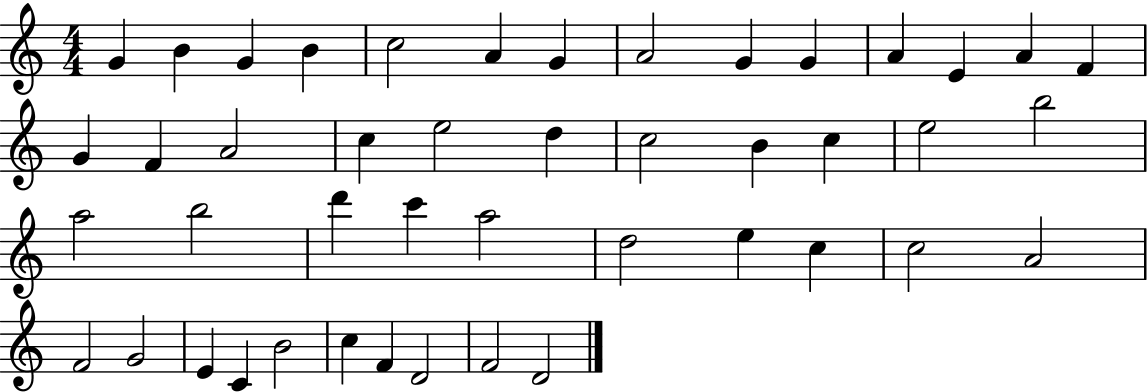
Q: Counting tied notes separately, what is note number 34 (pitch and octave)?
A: C5